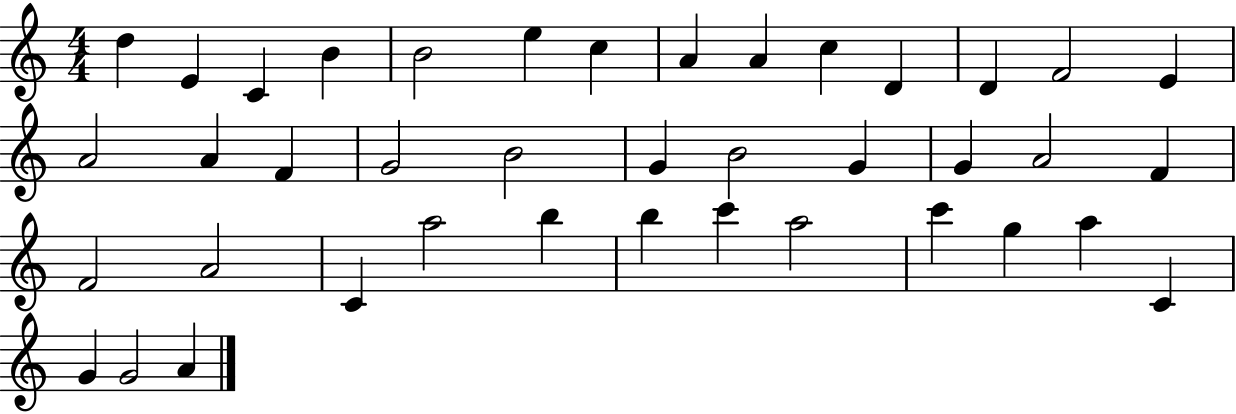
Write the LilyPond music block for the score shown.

{
  \clef treble
  \numericTimeSignature
  \time 4/4
  \key c \major
  d''4 e'4 c'4 b'4 | b'2 e''4 c''4 | a'4 a'4 c''4 d'4 | d'4 f'2 e'4 | \break a'2 a'4 f'4 | g'2 b'2 | g'4 b'2 g'4 | g'4 a'2 f'4 | \break f'2 a'2 | c'4 a''2 b''4 | b''4 c'''4 a''2 | c'''4 g''4 a''4 c'4 | \break g'4 g'2 a'4 | \bar "|."
}